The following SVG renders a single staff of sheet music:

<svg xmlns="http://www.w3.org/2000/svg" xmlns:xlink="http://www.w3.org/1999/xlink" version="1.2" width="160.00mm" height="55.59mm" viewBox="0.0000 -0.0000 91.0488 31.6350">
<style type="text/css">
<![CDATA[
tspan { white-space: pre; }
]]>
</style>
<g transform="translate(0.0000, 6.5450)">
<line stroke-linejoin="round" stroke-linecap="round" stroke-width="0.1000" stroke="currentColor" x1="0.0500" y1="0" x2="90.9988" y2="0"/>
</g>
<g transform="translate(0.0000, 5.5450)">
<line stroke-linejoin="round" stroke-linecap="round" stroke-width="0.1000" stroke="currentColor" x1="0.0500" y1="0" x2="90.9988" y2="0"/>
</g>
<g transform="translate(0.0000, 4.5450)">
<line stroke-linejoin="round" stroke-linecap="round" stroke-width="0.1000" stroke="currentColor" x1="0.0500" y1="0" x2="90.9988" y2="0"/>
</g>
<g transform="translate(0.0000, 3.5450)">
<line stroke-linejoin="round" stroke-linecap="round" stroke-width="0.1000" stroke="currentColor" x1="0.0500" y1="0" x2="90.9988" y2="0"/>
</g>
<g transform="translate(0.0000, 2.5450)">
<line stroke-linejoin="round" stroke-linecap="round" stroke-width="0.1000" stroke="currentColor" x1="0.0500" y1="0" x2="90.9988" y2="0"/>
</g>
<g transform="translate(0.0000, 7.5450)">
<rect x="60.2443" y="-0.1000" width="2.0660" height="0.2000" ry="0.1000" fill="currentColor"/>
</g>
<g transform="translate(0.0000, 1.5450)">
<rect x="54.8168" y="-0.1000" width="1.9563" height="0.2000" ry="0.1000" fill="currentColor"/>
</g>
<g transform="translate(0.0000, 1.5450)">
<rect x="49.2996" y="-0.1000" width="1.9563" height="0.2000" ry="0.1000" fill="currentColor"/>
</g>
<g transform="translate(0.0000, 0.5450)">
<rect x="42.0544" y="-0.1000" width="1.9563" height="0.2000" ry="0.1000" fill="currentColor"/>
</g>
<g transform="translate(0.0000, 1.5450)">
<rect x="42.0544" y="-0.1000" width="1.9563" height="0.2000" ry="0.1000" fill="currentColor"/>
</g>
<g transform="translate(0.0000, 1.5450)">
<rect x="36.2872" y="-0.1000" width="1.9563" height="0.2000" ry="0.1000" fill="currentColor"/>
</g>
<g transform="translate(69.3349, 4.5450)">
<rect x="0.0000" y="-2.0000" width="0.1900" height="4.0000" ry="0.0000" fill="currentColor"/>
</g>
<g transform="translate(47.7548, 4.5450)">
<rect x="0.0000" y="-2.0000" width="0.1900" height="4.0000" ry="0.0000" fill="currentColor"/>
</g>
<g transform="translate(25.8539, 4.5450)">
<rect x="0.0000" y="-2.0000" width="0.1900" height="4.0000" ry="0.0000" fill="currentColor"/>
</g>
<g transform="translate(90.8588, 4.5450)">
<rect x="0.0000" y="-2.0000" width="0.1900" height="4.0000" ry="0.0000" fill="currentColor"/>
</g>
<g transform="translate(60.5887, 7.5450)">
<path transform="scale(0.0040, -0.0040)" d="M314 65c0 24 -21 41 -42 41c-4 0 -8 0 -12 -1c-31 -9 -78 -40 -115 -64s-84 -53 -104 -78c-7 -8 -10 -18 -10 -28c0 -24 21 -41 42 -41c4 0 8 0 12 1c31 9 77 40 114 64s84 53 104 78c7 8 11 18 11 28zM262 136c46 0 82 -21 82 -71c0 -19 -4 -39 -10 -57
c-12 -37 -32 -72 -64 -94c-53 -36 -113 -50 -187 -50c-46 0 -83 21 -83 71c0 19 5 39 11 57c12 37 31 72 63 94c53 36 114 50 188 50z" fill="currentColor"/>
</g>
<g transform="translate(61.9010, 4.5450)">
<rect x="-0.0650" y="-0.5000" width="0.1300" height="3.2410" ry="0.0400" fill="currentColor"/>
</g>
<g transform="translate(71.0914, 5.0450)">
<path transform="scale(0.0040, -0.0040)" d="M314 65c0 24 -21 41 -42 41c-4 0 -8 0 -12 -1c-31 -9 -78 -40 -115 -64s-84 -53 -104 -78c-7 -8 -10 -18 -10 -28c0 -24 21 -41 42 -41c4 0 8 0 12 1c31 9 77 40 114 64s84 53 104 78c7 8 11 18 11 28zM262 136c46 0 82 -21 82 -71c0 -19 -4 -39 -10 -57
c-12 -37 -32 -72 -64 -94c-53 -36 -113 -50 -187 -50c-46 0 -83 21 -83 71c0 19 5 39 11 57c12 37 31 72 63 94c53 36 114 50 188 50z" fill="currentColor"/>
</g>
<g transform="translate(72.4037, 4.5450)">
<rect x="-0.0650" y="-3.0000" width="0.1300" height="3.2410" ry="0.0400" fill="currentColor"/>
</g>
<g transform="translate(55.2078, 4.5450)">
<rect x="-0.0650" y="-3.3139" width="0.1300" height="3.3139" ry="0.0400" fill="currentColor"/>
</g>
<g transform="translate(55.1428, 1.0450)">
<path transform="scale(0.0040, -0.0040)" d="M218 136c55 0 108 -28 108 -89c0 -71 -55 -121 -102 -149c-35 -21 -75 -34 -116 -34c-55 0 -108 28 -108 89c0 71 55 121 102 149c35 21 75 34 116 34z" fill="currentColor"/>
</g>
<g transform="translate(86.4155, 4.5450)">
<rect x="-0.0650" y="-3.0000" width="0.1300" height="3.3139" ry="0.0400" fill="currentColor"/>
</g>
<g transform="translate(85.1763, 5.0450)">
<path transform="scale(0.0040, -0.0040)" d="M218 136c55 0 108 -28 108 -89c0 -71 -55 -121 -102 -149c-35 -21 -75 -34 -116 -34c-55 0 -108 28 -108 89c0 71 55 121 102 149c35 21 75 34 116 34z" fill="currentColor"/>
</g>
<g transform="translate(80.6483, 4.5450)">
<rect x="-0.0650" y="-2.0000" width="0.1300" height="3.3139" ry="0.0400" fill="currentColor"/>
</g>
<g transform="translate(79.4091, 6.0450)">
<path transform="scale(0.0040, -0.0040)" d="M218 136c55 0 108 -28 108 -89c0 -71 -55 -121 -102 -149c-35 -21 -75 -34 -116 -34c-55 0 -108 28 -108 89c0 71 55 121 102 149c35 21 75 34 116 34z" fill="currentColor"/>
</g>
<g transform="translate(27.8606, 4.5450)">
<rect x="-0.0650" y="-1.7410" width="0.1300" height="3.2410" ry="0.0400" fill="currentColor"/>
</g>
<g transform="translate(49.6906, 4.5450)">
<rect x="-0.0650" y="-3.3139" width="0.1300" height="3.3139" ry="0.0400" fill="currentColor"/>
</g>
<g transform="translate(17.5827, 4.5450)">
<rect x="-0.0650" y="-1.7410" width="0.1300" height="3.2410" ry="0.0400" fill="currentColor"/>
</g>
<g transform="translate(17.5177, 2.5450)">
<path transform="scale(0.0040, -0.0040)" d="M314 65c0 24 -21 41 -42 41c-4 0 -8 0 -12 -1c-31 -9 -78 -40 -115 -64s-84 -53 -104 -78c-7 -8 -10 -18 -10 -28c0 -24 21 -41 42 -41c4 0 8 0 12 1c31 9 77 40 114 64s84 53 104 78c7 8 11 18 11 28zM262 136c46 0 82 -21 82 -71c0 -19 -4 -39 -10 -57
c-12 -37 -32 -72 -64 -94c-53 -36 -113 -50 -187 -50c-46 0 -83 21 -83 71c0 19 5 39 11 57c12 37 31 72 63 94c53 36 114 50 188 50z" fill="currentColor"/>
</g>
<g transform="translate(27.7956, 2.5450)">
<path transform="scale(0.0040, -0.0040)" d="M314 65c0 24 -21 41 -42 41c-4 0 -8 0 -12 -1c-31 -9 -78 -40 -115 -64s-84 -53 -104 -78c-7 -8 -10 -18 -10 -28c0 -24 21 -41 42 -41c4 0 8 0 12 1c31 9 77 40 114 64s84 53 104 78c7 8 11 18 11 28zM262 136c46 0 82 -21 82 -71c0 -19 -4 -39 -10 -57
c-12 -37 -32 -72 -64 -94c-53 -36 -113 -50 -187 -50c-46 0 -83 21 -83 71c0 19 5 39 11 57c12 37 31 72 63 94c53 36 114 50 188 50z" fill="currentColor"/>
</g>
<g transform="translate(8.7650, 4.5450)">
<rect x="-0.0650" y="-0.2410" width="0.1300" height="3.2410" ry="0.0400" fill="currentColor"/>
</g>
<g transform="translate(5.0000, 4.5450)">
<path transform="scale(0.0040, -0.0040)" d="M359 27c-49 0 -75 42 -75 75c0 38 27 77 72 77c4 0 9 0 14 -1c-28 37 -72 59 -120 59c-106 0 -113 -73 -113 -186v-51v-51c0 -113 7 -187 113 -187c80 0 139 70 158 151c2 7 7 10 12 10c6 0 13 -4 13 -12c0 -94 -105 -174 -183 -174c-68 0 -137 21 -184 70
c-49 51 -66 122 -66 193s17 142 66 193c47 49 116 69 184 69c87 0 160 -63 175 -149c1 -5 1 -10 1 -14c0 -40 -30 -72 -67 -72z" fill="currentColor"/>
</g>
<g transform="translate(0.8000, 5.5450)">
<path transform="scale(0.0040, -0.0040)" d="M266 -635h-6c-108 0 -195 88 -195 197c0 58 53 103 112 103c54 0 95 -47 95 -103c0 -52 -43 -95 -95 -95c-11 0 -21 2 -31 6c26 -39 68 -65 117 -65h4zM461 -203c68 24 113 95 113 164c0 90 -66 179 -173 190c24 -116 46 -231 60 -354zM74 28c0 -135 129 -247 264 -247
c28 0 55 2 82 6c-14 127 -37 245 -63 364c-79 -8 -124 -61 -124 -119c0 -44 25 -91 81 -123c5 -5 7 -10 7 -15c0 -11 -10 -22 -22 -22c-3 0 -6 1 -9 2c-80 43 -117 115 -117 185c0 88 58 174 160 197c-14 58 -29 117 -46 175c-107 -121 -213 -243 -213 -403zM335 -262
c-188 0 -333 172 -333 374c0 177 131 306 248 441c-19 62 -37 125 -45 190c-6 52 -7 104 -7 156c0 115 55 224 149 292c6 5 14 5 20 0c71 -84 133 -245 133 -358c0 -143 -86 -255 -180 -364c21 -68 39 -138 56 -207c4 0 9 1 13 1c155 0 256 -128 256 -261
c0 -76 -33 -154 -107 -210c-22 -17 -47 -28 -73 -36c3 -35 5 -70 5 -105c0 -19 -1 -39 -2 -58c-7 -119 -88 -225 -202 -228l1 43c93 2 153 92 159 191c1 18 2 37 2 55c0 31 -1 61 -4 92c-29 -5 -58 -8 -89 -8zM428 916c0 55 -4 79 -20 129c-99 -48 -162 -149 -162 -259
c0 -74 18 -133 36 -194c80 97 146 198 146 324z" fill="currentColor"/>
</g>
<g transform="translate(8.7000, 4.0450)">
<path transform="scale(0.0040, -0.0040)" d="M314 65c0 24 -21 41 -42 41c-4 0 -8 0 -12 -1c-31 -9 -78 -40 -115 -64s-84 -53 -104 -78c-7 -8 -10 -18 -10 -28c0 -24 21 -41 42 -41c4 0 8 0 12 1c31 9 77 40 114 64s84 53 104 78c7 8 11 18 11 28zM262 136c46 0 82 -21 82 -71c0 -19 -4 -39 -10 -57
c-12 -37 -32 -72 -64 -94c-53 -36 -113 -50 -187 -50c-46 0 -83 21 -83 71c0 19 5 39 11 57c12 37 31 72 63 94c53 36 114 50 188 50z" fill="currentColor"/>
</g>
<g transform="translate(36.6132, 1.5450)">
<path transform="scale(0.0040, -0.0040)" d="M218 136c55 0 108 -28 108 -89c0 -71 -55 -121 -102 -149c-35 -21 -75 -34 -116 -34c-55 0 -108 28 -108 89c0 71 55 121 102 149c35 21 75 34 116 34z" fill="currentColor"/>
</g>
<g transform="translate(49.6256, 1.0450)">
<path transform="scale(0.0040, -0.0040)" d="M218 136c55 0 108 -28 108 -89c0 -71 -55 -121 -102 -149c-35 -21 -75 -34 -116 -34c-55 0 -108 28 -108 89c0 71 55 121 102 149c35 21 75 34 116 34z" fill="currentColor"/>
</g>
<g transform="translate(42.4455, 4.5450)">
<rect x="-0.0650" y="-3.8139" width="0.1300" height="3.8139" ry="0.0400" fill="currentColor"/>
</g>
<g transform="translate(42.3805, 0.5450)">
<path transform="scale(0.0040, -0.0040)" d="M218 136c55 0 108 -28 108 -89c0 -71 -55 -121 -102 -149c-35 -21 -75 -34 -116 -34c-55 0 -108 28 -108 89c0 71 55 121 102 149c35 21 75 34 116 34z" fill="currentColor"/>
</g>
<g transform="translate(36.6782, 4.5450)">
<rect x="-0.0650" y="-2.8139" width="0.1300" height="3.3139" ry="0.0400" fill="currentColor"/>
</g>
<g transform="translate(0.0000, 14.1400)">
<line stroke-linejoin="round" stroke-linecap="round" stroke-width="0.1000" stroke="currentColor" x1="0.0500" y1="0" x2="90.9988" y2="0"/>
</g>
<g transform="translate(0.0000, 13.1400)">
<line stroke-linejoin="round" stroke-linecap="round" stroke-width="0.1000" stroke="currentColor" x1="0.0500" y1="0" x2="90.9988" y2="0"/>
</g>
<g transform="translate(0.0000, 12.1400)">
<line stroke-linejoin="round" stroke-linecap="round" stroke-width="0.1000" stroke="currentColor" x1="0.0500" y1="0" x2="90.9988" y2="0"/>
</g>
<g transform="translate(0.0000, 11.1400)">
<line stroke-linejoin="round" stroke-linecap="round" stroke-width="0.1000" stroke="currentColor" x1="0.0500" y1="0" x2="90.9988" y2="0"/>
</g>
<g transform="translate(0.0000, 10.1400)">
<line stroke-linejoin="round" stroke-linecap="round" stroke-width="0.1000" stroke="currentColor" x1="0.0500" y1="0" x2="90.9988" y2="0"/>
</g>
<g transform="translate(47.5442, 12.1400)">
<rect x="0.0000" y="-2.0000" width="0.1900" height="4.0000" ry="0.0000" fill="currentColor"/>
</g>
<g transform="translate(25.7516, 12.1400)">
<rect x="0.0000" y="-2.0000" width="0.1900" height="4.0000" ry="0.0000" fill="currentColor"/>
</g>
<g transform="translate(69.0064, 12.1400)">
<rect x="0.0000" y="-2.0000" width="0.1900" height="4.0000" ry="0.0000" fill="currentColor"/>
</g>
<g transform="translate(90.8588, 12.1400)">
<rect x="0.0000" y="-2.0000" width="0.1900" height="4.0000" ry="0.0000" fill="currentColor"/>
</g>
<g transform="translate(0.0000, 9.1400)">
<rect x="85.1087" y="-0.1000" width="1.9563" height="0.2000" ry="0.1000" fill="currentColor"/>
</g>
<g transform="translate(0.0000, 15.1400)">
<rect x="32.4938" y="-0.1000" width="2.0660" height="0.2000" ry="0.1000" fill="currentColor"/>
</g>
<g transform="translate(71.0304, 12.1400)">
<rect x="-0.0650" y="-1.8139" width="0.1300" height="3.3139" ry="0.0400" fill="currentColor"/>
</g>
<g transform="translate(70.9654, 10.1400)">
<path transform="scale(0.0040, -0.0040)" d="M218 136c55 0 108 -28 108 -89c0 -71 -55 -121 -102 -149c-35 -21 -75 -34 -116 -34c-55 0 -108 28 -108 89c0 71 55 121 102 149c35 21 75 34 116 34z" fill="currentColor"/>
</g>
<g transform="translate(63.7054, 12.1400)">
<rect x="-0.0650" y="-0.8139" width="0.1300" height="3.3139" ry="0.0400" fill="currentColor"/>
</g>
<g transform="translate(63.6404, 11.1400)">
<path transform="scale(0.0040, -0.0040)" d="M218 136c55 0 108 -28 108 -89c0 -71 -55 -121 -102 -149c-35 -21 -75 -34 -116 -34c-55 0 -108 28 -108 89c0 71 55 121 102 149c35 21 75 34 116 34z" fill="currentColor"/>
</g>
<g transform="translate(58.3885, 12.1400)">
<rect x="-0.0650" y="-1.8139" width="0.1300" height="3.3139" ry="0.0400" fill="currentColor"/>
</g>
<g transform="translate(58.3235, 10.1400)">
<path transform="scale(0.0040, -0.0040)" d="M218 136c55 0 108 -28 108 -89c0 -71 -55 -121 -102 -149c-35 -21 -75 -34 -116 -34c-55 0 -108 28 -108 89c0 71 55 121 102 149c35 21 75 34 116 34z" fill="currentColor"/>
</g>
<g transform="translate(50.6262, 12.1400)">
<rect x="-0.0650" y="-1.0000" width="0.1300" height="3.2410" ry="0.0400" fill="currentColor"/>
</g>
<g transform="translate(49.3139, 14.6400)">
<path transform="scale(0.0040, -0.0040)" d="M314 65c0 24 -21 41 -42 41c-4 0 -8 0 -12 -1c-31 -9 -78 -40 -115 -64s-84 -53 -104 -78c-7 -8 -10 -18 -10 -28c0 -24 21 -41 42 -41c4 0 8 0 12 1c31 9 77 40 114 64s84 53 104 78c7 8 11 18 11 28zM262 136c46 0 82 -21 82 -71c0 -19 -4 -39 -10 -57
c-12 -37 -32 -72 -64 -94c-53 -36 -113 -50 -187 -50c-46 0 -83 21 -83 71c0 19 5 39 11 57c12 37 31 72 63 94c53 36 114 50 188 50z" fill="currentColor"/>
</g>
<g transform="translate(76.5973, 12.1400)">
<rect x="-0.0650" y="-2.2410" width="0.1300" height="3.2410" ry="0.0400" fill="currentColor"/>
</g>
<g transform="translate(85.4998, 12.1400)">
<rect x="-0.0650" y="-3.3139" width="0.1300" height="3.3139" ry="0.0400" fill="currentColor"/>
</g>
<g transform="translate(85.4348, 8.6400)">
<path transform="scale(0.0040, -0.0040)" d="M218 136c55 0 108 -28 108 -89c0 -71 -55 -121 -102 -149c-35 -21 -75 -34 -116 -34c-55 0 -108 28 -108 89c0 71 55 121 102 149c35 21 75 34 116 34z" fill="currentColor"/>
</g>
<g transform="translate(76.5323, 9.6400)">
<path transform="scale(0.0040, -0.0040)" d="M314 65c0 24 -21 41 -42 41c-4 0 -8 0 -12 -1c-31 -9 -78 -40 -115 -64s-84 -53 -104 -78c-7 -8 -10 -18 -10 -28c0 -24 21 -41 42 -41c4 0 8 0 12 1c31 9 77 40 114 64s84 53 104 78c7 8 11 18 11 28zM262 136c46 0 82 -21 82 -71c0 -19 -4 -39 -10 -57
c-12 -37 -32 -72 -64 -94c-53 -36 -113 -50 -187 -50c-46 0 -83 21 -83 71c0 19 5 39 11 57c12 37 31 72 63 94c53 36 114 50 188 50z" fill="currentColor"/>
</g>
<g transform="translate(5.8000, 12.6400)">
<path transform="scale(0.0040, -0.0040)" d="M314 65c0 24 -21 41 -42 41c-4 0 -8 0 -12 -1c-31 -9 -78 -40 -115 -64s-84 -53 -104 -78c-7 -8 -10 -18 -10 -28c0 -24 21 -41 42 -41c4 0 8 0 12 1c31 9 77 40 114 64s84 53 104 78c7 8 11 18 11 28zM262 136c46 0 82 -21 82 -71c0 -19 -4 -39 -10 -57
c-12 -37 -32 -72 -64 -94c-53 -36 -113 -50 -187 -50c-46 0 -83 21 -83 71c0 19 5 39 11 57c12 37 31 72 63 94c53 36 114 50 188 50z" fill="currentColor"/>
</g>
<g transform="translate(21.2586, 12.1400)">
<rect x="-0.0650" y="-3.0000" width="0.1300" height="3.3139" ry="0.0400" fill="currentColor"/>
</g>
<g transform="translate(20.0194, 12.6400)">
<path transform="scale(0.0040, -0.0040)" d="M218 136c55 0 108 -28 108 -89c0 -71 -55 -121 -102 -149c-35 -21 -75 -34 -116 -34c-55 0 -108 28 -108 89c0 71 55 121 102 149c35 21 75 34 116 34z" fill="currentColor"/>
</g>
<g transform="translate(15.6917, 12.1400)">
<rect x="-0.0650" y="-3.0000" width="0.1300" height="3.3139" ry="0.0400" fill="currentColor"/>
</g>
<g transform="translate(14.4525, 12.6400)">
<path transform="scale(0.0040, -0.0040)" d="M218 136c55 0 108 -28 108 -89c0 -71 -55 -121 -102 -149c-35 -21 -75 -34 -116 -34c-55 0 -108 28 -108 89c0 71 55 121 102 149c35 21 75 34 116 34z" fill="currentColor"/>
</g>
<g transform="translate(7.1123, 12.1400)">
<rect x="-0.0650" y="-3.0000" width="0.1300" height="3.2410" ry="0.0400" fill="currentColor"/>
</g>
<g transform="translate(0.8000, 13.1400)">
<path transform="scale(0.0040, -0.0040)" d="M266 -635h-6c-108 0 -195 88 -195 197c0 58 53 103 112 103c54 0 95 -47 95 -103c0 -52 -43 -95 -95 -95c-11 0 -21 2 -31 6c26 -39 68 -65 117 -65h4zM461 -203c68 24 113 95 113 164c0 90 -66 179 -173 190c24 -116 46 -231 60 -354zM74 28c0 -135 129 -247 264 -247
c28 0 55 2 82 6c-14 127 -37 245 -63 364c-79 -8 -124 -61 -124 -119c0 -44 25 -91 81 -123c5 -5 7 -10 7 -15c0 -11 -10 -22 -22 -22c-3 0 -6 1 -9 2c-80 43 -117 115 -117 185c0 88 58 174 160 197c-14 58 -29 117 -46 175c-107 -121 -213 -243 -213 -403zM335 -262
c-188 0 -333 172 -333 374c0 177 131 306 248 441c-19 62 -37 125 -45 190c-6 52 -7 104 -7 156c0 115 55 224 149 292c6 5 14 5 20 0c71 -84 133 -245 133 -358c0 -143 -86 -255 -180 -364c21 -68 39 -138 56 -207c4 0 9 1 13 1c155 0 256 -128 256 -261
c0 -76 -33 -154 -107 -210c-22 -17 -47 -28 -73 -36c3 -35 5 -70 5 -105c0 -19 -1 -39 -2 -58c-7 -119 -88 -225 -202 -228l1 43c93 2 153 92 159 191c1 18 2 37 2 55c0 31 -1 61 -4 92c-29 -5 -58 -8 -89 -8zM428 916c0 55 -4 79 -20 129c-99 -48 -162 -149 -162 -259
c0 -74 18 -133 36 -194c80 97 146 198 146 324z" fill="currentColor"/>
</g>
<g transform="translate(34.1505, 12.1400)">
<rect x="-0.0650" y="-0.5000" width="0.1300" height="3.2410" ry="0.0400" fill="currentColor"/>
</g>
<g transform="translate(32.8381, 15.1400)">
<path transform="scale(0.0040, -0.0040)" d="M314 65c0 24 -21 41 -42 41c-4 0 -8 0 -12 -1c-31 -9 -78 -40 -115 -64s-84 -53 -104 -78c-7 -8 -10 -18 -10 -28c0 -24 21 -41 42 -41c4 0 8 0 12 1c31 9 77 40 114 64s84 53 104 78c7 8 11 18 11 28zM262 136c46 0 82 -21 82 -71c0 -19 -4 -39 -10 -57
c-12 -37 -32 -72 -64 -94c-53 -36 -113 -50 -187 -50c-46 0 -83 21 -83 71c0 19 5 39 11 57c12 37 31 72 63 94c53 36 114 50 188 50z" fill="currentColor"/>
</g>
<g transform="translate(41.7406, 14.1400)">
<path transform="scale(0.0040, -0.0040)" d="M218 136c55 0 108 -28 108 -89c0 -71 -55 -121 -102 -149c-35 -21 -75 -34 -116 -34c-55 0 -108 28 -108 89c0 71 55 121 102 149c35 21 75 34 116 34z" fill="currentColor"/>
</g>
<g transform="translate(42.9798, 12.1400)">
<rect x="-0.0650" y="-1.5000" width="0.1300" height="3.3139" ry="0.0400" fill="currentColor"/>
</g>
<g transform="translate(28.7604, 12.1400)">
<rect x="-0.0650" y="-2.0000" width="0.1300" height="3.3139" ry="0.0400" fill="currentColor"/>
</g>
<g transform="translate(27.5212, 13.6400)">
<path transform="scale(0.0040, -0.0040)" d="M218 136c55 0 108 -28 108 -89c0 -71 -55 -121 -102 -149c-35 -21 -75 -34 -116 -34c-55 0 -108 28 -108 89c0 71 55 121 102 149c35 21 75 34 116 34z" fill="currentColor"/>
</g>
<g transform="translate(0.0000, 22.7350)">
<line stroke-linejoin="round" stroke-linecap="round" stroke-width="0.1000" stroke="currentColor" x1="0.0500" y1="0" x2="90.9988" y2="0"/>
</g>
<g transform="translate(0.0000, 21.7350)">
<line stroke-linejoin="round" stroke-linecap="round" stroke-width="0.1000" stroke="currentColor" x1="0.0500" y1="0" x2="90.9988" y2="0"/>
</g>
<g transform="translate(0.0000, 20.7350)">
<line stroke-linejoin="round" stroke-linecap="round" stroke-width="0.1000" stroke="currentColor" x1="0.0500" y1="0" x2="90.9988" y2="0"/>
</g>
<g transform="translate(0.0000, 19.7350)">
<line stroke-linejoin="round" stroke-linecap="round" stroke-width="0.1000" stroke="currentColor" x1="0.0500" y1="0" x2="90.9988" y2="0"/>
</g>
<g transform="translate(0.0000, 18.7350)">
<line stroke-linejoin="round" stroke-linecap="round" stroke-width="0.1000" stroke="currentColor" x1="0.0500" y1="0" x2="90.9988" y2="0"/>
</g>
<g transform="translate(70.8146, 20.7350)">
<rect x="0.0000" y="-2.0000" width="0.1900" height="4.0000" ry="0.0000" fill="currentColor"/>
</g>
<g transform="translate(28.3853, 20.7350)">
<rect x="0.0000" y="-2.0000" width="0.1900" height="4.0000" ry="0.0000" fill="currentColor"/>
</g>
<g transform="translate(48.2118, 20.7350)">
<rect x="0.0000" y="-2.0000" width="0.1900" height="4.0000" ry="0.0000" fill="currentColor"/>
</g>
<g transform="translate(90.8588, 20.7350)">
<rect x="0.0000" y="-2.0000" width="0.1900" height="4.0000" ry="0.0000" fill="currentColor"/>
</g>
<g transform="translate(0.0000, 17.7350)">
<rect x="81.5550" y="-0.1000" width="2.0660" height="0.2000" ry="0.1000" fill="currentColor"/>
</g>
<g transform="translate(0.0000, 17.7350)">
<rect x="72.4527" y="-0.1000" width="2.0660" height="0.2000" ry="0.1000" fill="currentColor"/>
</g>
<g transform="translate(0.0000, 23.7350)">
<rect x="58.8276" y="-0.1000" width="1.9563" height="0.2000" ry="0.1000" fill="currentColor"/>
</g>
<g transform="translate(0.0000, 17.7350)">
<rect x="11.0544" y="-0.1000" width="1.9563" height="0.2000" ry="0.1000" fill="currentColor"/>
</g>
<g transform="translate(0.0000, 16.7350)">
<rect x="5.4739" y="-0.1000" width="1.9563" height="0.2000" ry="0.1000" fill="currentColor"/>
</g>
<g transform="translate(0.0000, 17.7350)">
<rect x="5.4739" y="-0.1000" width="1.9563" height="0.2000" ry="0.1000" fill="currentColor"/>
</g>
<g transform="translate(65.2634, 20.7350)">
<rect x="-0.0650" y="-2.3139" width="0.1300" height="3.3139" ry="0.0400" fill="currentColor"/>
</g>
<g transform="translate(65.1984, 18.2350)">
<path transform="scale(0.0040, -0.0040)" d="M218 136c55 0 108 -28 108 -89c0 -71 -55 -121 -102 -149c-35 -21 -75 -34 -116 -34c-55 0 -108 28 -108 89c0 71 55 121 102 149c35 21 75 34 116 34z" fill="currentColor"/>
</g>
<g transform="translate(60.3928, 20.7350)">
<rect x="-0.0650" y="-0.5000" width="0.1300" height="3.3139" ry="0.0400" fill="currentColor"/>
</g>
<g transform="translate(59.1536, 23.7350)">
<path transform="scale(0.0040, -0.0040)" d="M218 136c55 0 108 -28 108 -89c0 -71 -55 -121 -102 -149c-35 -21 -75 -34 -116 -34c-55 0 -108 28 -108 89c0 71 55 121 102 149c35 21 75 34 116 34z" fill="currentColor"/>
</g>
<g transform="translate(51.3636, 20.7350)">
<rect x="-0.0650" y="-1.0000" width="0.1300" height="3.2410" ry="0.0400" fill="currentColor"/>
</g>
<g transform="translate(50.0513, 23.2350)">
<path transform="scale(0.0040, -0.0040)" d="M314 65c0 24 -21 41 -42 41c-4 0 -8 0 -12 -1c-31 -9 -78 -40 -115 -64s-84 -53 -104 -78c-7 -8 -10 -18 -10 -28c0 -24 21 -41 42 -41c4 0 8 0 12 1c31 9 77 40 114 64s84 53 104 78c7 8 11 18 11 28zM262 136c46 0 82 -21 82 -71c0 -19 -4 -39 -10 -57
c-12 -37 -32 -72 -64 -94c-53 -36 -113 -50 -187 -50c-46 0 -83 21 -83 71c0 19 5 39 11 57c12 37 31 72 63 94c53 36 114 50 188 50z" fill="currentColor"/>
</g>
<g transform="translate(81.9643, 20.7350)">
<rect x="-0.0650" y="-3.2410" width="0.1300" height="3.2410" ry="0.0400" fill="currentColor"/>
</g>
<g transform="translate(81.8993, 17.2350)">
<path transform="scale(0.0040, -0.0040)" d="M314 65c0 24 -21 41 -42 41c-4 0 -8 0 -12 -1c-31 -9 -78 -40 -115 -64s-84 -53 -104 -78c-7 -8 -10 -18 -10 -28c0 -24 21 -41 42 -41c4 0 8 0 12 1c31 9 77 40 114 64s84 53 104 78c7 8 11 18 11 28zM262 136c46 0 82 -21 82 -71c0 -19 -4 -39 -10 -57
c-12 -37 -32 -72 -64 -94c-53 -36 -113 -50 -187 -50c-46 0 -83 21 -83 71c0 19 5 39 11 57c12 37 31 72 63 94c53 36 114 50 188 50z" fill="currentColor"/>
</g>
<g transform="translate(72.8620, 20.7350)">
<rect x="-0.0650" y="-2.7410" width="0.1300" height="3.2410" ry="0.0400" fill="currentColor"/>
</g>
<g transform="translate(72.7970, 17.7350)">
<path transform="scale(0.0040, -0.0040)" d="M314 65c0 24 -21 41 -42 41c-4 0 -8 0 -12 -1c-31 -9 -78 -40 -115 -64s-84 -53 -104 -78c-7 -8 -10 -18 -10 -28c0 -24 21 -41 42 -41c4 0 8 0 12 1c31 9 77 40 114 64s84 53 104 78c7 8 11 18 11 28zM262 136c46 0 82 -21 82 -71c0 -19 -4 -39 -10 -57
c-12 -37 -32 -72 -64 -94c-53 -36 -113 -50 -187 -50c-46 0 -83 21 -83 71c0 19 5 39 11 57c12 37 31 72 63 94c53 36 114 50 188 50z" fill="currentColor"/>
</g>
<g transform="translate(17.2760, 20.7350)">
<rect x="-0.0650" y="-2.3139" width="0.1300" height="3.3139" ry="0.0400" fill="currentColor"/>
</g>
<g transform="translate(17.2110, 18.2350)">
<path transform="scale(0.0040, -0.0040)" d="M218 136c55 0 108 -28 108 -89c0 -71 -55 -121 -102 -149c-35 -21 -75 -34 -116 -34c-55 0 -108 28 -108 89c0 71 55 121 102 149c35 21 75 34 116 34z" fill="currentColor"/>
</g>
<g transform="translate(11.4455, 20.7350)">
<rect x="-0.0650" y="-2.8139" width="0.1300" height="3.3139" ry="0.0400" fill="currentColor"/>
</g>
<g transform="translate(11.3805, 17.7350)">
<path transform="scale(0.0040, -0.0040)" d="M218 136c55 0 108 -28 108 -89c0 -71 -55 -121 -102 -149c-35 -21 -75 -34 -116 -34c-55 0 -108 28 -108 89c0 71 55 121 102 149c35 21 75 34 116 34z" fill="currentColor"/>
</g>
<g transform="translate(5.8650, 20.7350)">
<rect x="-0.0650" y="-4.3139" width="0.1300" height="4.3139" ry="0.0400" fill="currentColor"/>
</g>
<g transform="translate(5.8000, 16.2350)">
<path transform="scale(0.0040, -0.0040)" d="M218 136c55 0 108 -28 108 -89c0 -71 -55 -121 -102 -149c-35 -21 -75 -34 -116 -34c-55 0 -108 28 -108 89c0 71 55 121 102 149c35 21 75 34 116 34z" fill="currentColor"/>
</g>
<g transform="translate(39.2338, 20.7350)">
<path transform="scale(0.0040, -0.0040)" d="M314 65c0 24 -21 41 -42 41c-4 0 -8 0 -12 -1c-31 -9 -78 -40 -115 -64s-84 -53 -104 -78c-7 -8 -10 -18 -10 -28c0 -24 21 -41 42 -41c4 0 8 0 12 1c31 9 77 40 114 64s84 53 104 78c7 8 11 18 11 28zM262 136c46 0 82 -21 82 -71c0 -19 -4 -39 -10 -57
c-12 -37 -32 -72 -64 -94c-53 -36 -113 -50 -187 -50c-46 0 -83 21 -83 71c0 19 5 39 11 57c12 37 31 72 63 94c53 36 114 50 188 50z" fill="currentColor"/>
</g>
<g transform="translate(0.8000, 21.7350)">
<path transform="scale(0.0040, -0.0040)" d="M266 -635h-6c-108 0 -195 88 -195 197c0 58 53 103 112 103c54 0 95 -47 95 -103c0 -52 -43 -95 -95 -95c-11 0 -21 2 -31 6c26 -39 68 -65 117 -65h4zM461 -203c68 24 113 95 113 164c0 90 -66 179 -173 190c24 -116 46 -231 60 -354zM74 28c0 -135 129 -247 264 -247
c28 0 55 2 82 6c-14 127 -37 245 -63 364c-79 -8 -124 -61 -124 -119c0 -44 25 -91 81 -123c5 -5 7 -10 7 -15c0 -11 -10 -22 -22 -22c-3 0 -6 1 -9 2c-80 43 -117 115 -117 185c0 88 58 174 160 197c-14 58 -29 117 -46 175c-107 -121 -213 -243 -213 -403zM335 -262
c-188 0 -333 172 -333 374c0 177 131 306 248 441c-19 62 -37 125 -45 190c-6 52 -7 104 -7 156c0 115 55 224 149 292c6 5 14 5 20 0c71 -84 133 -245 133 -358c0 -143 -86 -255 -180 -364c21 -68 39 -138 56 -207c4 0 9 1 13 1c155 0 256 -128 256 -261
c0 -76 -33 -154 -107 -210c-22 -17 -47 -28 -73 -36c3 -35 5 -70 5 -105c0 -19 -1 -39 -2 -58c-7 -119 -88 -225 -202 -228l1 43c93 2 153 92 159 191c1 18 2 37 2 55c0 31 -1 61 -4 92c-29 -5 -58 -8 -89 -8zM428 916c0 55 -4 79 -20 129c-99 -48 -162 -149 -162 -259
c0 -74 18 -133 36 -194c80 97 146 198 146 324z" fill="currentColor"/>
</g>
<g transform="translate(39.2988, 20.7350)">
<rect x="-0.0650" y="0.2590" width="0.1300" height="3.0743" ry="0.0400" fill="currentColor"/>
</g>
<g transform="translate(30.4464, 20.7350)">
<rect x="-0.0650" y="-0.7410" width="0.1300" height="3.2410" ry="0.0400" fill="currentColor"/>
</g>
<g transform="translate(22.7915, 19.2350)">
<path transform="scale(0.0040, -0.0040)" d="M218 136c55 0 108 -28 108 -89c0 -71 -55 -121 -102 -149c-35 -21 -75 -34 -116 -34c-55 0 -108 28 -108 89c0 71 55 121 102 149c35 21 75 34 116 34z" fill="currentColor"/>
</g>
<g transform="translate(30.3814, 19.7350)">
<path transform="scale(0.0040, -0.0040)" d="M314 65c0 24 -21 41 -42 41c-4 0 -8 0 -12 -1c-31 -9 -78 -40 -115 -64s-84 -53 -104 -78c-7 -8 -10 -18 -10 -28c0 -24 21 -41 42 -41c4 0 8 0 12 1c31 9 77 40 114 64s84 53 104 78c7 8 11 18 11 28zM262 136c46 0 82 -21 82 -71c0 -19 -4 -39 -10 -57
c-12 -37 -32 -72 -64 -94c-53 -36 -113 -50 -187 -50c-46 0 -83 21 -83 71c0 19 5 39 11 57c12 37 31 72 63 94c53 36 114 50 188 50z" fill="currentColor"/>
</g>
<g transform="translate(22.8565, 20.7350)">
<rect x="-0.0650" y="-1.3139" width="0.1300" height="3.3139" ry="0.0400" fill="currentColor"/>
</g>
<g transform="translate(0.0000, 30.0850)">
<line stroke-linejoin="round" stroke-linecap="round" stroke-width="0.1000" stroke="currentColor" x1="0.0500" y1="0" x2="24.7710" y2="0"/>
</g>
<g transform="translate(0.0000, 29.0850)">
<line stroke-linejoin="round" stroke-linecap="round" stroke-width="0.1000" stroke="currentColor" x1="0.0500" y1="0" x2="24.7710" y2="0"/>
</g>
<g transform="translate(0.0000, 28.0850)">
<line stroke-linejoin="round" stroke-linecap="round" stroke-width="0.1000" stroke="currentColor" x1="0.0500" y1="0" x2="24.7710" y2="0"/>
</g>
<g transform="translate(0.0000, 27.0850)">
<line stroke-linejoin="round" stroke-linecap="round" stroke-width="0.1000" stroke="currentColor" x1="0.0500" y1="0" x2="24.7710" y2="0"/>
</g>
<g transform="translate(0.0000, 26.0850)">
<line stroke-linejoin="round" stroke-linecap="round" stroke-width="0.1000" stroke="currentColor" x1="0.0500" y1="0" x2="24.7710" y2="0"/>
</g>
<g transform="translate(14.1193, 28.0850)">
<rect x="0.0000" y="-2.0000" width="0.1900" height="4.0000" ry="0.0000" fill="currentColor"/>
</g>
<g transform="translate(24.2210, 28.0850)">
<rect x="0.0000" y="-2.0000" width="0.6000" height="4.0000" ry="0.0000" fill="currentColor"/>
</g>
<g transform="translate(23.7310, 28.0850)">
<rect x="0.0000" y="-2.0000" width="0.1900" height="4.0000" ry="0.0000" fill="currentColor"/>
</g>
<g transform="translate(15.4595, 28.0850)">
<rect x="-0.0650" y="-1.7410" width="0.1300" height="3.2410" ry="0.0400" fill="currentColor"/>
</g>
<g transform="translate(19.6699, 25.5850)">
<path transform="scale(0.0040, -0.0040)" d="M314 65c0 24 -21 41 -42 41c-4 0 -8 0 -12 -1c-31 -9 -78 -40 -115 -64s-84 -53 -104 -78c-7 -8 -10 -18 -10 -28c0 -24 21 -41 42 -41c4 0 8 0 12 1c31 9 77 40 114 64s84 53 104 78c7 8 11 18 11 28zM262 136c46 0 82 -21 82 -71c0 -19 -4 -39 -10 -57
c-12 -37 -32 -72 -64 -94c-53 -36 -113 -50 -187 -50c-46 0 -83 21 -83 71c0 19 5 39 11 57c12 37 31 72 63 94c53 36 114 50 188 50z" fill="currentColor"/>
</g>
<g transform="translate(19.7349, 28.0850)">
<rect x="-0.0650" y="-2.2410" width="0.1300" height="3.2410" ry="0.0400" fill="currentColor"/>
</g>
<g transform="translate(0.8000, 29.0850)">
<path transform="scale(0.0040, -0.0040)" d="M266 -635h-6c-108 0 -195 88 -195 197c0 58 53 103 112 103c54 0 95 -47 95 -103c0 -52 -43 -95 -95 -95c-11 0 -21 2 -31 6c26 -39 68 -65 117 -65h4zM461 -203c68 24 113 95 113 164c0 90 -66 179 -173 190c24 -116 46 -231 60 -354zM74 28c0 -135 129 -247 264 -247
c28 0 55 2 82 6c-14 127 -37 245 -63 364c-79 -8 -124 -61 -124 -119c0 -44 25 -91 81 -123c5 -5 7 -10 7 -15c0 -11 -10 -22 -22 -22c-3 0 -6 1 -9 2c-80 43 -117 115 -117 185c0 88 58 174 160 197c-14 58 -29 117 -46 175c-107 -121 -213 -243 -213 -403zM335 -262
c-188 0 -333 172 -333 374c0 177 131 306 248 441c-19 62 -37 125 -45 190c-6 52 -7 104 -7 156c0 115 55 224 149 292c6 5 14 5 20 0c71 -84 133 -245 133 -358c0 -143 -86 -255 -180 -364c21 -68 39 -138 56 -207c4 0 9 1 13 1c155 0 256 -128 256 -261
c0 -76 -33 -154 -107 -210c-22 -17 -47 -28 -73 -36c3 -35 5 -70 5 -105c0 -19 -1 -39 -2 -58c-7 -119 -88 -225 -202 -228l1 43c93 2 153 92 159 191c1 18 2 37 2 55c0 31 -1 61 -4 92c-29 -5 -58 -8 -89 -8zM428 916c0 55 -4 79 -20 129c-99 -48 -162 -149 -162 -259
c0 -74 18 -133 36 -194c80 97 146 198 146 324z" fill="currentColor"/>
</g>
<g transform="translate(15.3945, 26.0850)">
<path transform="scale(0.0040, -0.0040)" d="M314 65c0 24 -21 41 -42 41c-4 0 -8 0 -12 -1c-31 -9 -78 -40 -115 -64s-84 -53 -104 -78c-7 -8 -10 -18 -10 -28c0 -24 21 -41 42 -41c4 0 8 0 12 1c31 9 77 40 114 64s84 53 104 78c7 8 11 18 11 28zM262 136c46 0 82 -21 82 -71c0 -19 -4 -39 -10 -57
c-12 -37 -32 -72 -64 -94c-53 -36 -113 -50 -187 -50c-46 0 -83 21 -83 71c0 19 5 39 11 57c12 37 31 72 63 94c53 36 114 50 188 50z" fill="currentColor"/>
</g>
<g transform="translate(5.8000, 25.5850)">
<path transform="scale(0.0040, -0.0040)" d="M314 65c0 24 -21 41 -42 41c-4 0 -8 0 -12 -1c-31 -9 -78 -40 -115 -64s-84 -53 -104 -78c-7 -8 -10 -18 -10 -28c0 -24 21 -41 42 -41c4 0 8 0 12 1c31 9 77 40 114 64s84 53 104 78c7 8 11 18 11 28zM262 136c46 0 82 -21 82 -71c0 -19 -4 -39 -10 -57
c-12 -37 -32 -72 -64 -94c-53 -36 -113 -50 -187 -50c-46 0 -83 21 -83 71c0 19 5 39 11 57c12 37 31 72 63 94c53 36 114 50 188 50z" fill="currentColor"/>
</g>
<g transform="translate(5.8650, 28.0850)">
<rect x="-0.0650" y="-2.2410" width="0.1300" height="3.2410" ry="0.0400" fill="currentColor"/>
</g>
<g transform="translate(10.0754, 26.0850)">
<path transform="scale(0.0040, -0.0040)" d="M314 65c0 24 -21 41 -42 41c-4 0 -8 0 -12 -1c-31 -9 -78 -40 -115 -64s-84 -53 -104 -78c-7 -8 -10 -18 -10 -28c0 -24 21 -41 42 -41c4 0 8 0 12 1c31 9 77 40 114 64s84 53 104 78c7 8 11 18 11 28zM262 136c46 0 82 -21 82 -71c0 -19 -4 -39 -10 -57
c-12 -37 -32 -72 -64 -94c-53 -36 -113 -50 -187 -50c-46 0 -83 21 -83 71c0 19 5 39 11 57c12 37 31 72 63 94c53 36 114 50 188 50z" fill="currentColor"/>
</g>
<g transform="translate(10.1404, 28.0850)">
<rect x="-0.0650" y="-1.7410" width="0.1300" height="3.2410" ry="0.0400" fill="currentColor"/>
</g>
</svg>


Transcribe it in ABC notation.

X:1
T:
M:C
L:1/8
K:C
c4 f4 | f4 a2 c'2 | b2 b2 C4 | A4 F2 A2 |
A4 A2 A2 | F2 C4 E2 | D4 f2 d2 | f2 g4 b2 |
d'2 a2 g2 e2 | d4 B4 | D4 C2 g2 | a4 b4 |
g4 f4 | f4 g4 |]